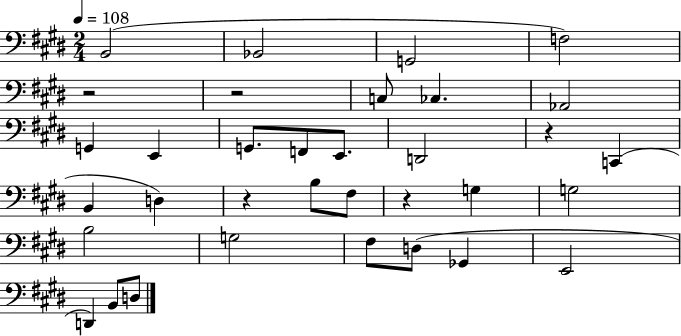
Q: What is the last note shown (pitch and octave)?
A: D3